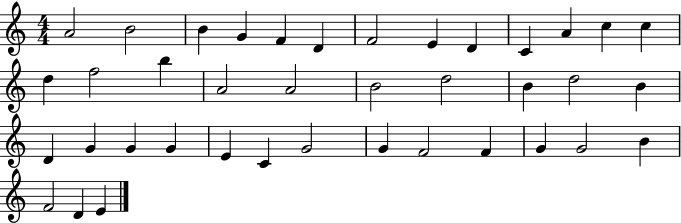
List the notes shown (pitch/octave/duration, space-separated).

A4/h B4/h B4/q G4/q F4/q D4/q F4/h E4/q D4/q C4/q A4/q C5/q C5/q D5/q F5/h B5/q A4/h A4/h B4/h D5/h B4/q D5/h B4/q D4/q G4/q G4/q G4/q E4/q C4/q G4/h G4/q F4/h F4/q G4/q G4/h B4/q F4/h D4/q E4/q